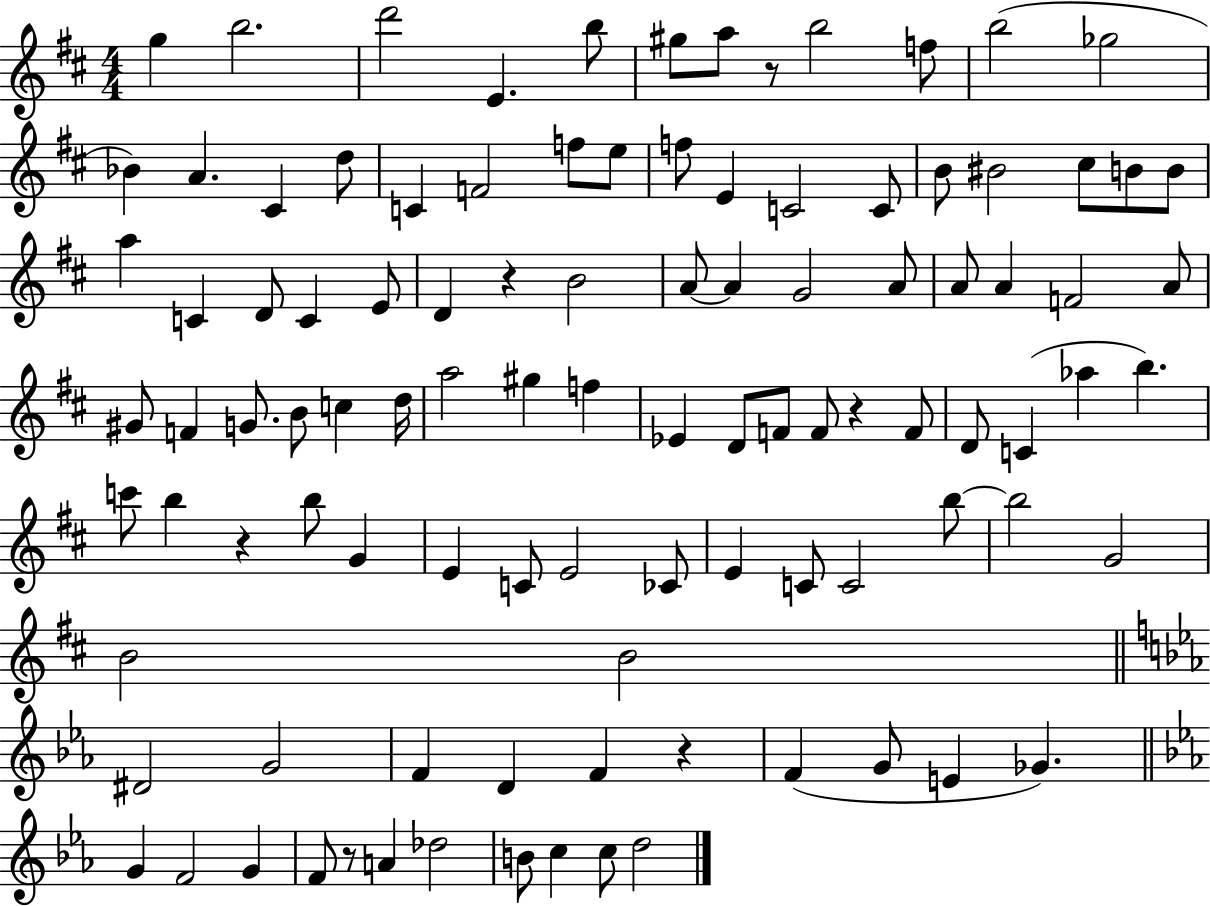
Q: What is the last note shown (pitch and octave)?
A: D5